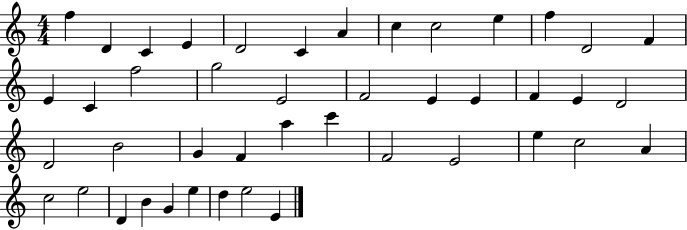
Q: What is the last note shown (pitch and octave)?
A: E4